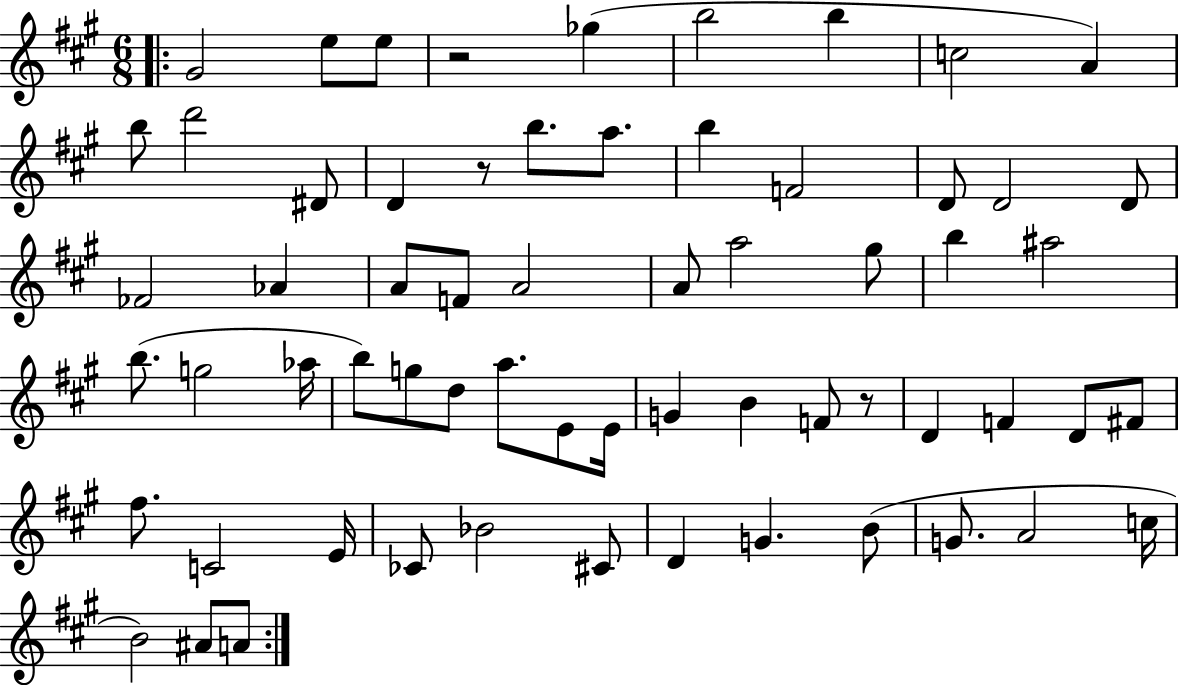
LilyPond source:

{
  \clef treble
  \numericTimeSignature
  \time 6/8
  \key a \major
  \repeat volta 2 { \bar ".|:" gis'2 e''8 e''8 | r2 ges''4( | b''2 b''4 | c''2 a'4) | \break b''8 d'''2 dis'8 | d'4 r8 b''8. a''8. | b''4 f'2 | d'8 d'2 d'8 | \break fes'2 aes'4 | a'8 f'8 a'2 | a'8 a''2 gis''8 | b''4 ais''2 | \break b''8.( g''2 aes''16 | b''8) g''8 d''8 a''8. e'8 e'16 | g'4 b'4 f'8 r8 | d'4 f'4 d'8 fis'8 | \break fis''8. c'2 e'16 | ces'8 bes'2 cis'8 | d'4 g'4. b'8( | g'8. a'2 c''16 | \break b'2) ais'8 a'8 | }
}